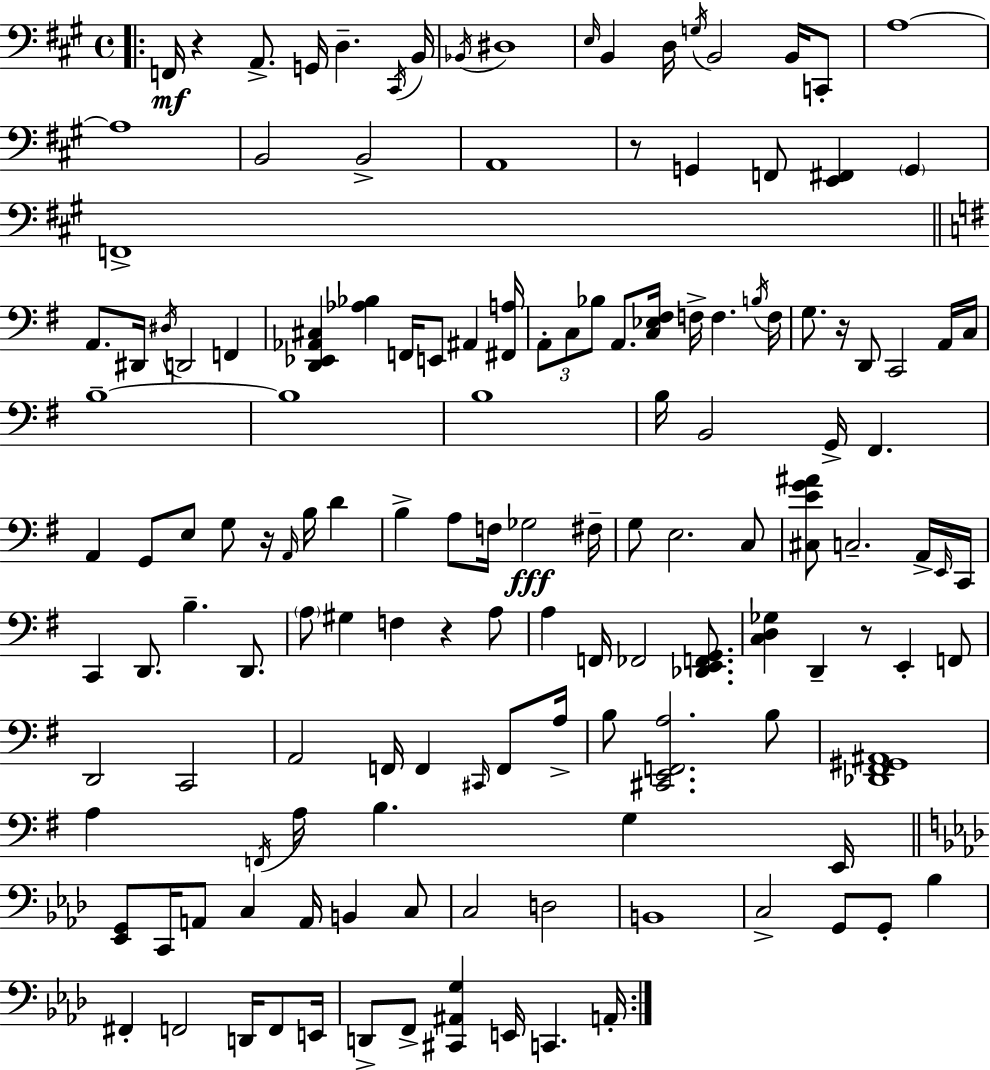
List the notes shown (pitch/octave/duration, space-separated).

F2/s R/q A2/e. G2/s D3/q. {C#2/s} B2/s {Bb2/s} D#3/w {E3/s} B2/q D3/s {G3/s} B2/h B2/s C2/e A3/w A3/w B2/h B2/h A2/w R/e G2/q F2/e [E2,F#2]/q G2/q F2/w A2/e. D#2/s {D#3/s} D2/h F2/q [D2,Eb2,Ab2,C#3]/q [Ab3,Bb3]/q F2/s E2/e A#2/q [F#2,A3]/s 3(A2/e C3/e Bb3/e) A2/e. [C3,Eb3,F#3]/s F3/s F3/q. {B3/s} F3/s G3/e. R/s D2/e C2/h A2/s C3/s B3/w B3/w B3/w B3/s B2/h G2/s F#2/q. A2/q G2/e E3/e G3/e R/s {A2/s} B3/s D4/q B3/q A3/e F3/s Gb3/h F#3/s G3/e E3/h. C3/e [C#3,E4,G4,A#4]/e C3/h. A2/s {E2/s} C2/s C2/q D2/e. B3/q. D2/e. A3/e G#3/q F3/q R/q A3/e A3/q F2/s Fb2/h [Db2,E2,F2,G2]/e. [C3,D3,Gb3]/q D2/q R/e E2/q F2/e D2/h C2/h A2/h F2/s F2/q {C#2/s} F2/e A3/s B3/e [C#2,E2,F2,A3]/h. B3/e [Db2,F#2,G#2,A#2]/w A3/q {F2/s} A3/s B3/q. G3/q E2/s [Eb2,G2]/e C2/s A2/e C3/q A2/s B2/q C3/e C3/h D3/h B2/w C3/h G2/e G2/e Bb3/q F#2/q F2/h D2/s F2/e E2/s D2/e F2/e [C#2,A#2,G3]/q E2/s C2/q. A2/s